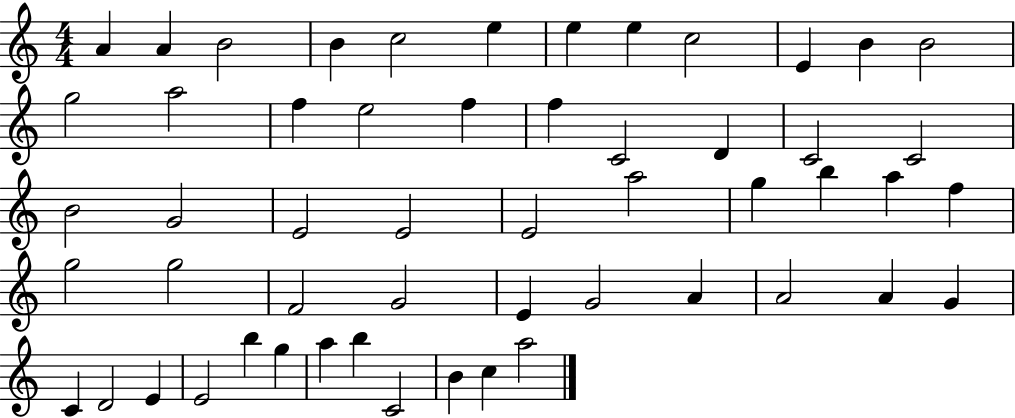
{
  \clef treble
  \numericTimeSignature
  \time 4/4
  \key c \major
  a'4 a'4 b'2 | b'4 c''2 e''4 | e''4 e''4 c''2 | e'4 b'4 b'2 | \break g''2 a''2 | f''4 e''2 f''4 | f''4 c'2 d'4 | c'2 c'2 | \break b'2 g'2 | e'2 e'2 | e'2 a''2 | g''4 b''4 a''4 f''4 | \break g''2 g''2 | f'2 g'2 | e'4 g'2 a'4 | a'2 a'4 g'4 | \break c'4 d'2 e'4 | e'2 b''4 g''4 | a''4 b''4 c'2 | b'4 c''4 a''2 | \break \bar "|."
}